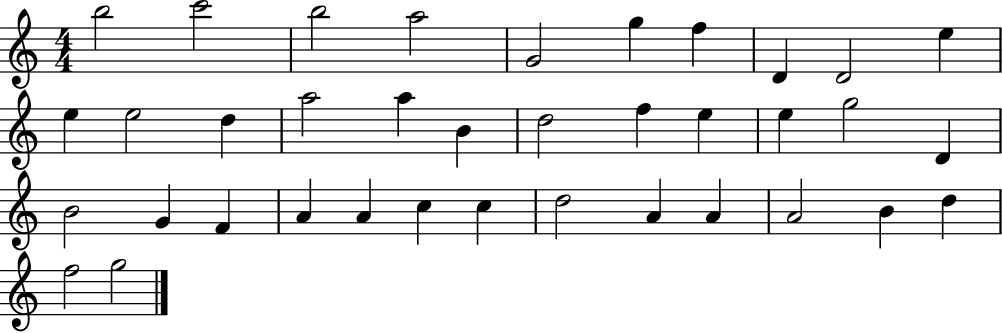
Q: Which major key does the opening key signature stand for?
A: C major